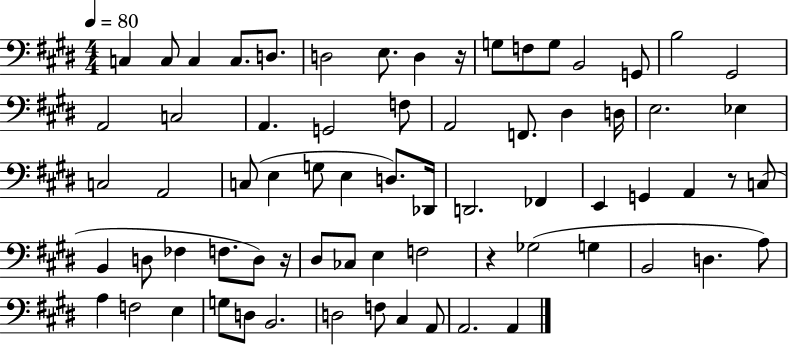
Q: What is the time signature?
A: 4/4